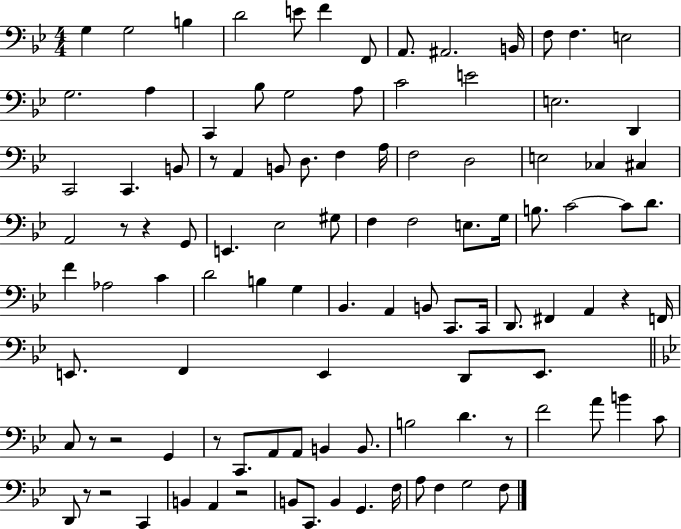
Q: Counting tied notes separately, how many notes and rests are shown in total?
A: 106